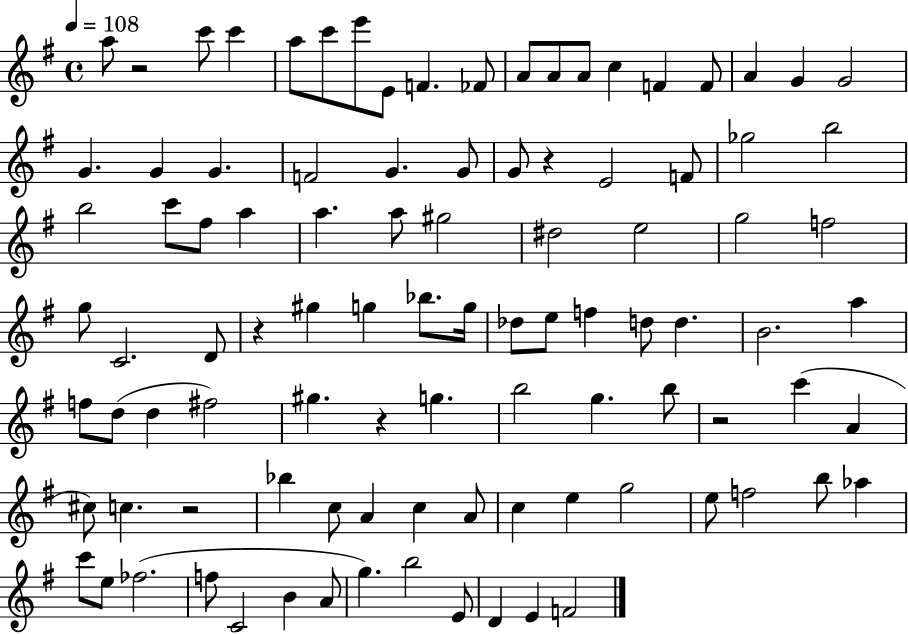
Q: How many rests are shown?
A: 6